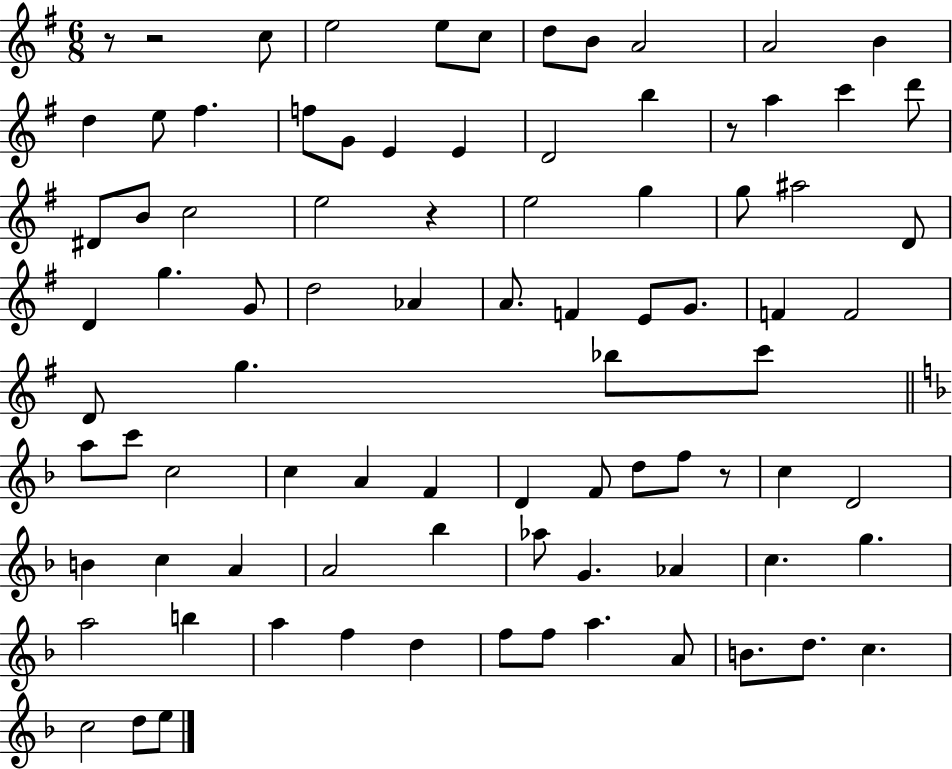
{
  \clef treble
  \numericTimeSignature
  \time 6/8
  \key g \major
  r8 r2 c''8 | e''2 e''8 c''8 | d''8 b'8 a'2 | a'2 b'4 | \break d''4 e''8 fis''4. | f''8 g'8 e'4 e'4 | d'2 b''4 | r8 a''4 c'''4 d'''8 | \break dis'8 b'8 c''2 | e''2 r4 | e''2 g''4 | g''8 ais''2 d'8 | \break d'4 g''4. g'8 | d''2 aes'4 | a'8. f'4 e'8 g'8. | f'4 f'2 | \break d'8 g''4. bes''8 c'''8 | \bar "||" \break \key f \major a''8 c'''8 c''2 | c''4 a'4 f'4 | d'4 f'8 d''8 f''8 r8 | c''4 d'2 | \break b'4 c''4 a'4 | a'2 bes''4 | aes''8 g'4. aes'4 | c''4. g''4. | \break a''2 b''4 | a''4 f''4 d''4 | f''8 f''8 a''4. a'8 | b'8. d''8. c''4. | \break c''2 d''8 e''8 | \bar "|."
}